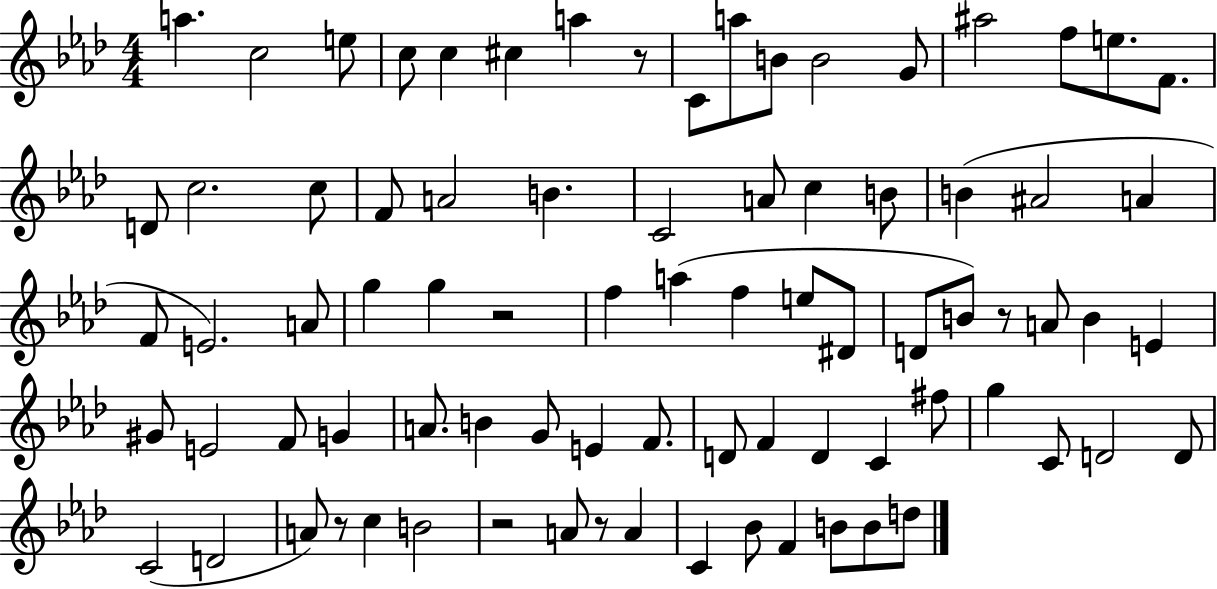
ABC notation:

X:1
T:
M:4/4
L:1/8
K:Ab
=a3 c4 =e | c c2 ^c2 =a2 z | C =a =B =B4 G | ^a4 f =e3/2 F3/2 |
=D c6 c | F =A4 =B3 | C4 =A c2 =B | (=B2 ^A4 =A2 |
F =E6) =A | g2 g2 z4 | f2 (=a2 f2 =e ^D | =D =B) z =A =B2 =E2 |
^G =E4 F =G2 | =A3/2 =B2 G =E2 F3/2 | =D F2 =D2 C2 ^f | g2 C =D4 =D |
(C4 =D4 | =A) z c2 =B4 | z4 =A z =A2 | C2 B F2 =B =B =d |]